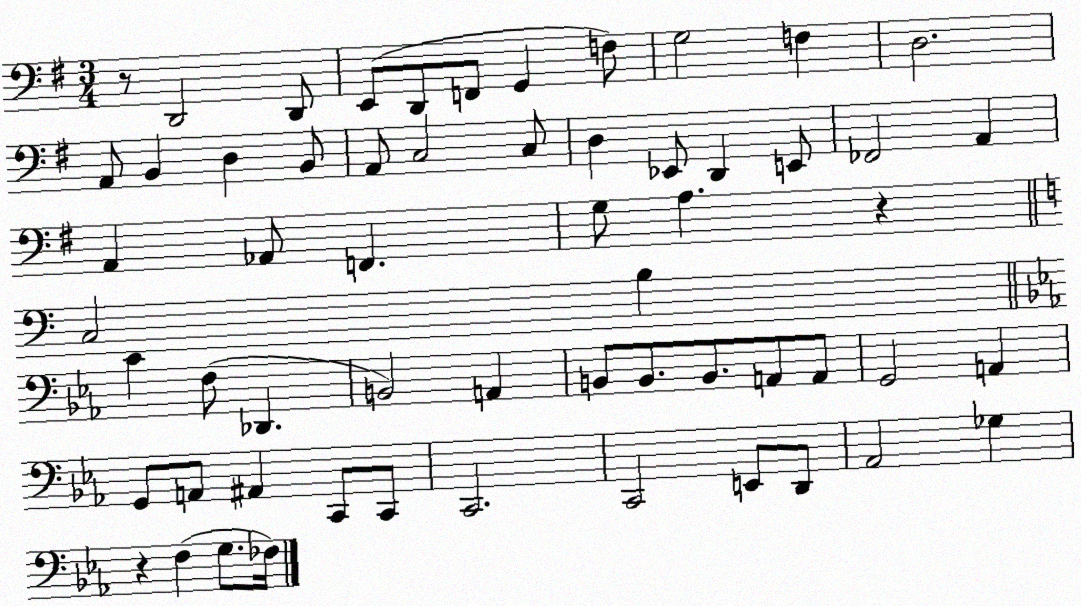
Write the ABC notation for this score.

X:1
T:
M:3/4
L:1/8
K:G clef=bass
z D,,4 D,, | (E,, D,, =F,, G,,2 =F,) | G,4 =F,2 | D,6 |
A,, B,,2 D,2 B,, | A,, C,4 C, | D,2 _E,, D,,2 =E,, | _F,,4 A,,2 |
A,,2 _A,, =F,,3 | G, A,3 z2 ||
K:Am clef=bass
C,4 B,2 ||
K:Cm clef=bass
C2 (F, _D,,3 | =B,,4) =A,,2 | =B,, =B,,3/2 =B,,3/2 =A,, =A,, | G,,4 =A,,2 |
G,, =A,, ^A,,2 C,, C,, | C,,6 | C,,4 =E,, D,, | A,,4 _G,2 |
z2 (F,2 G,3/2 _F,/2) |]